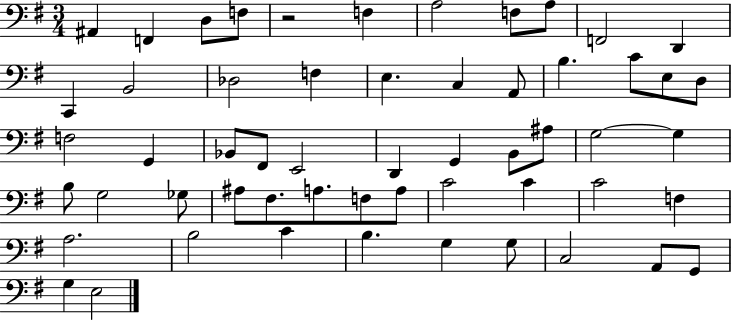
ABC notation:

X:1
T:
M:3/4
L:1/8
K:G clef=bass
^A,,2 =F,,2 D, =F, | z4 =F,2 | A,4 =F, A, | =F,,4 D,,2 |
C,,2 B,,4 | _D,4 =F,2 | E,3 C,2 A,, | B,3 C E, D, |
=F,4 G,,2 | _B,, F,, E,,4 | D,,2 G,,2 B,, ^A, | G,4- G,2 |
B, G,4 _G, | ^A, F,3/2 =A,3/2 =F, =A, | C4 C2 | C4 =F,2 |
A,6 | B,4 C2 | B,3 G,2 G, | C,4 A,, G,, |
G,2 E,4 |]